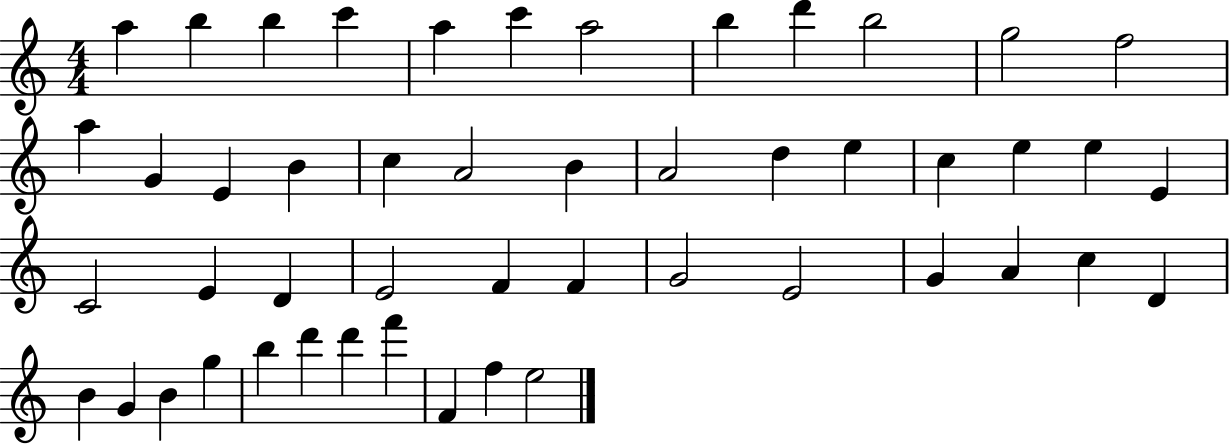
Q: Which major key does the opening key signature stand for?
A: C major